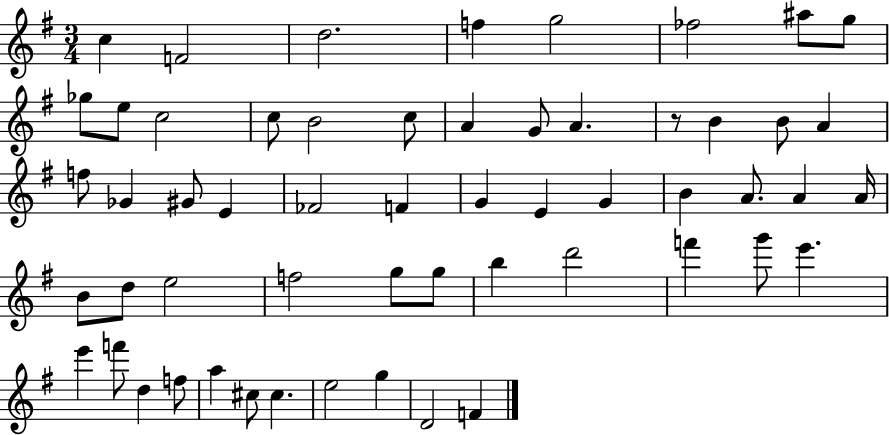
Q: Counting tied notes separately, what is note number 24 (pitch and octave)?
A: E4